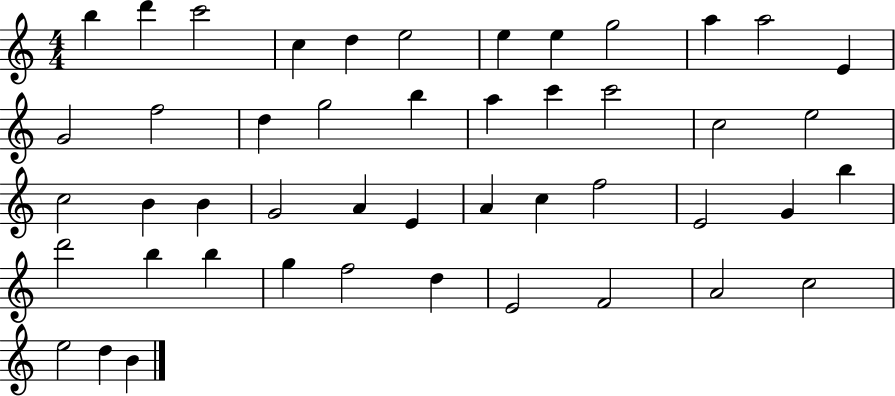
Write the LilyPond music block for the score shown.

{
  \clef treble
  \numericTimeSignature
  \time 4/4
  \key c \major
  b''4 d'''4 c'''2 | c''4 d''4 e''2 | e''4 e''4 g''2 | a''4 a''2 e'4 | \break g'2 f''2 | d''4 g''2 b''4 | a''4 c'''4 c'''2 | c''2 e''2 | \break c''2 b'4 b'4 | g'2 a'4 e'4 | a'4 c''4 f''2 | e'2 g'4 b''4 | \break d'''2 b''4 b''4 | g''4 f''2 d''4 | e'2 f'2 | a'2 c''2 | \break e''2 d''4 b'4 | \bar "|."
}